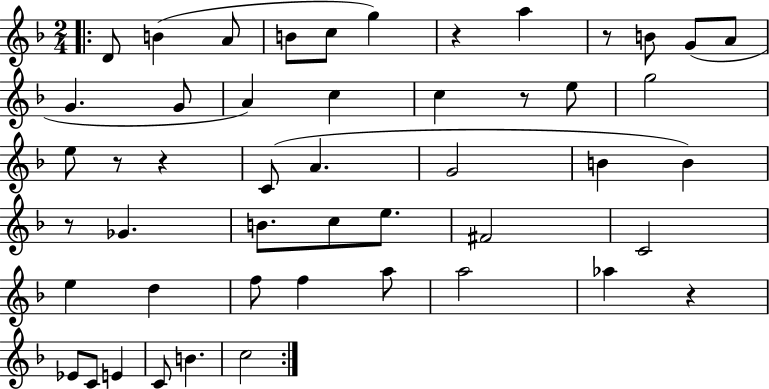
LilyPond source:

{
  \clef treble
  \numericTimeSignature
  \time 2/4
  \key f \major
  \repeat volta 2 { \bar ".|:" d'8 b'4( a'8 | b'8 c''8 g''4) | r4 a''4 | r8 b'8 g'8( a'8 | \break g'4. g'8 | a'4) c''4 | c''4 r8 e''8 | g''2 | \break e''8 r8 r4 | c'8( a'4. | g'2 | b'4 b'4) | \break r8 ges'4. | b'8. c''8 e''8. | fis'2 | c'2 | \break e''4 d''4 | f''8 f''4 a''8 | a''2 | aes''4 r4 | \break ees'8 c'8 e'4 | c'8 b'4. | c''2 | }
}